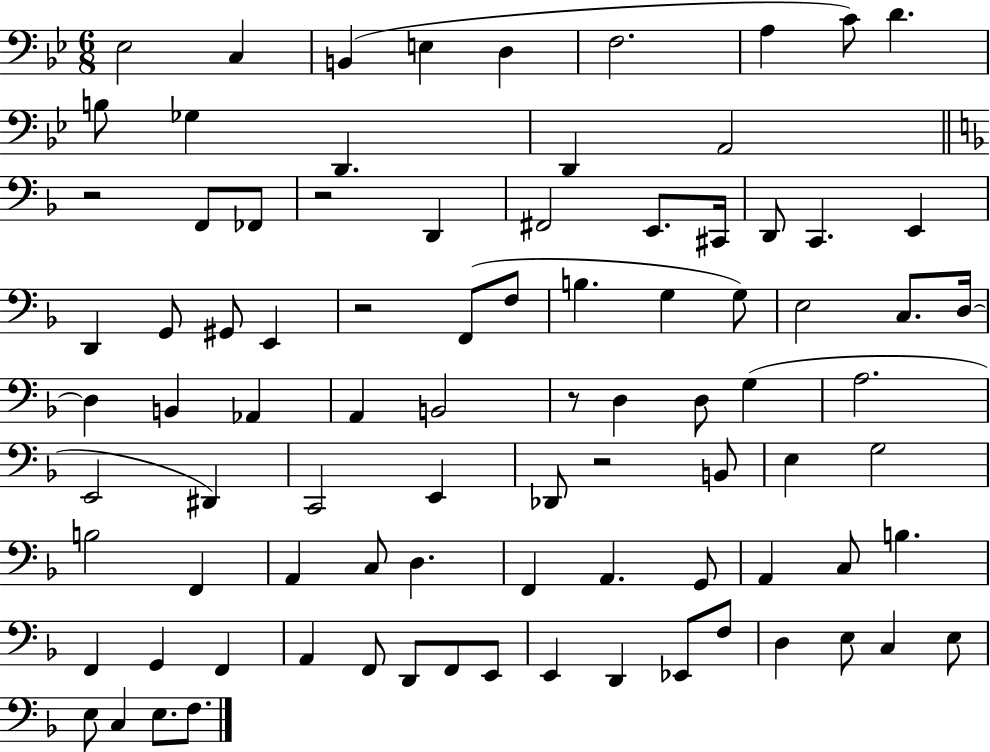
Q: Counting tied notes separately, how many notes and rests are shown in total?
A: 88